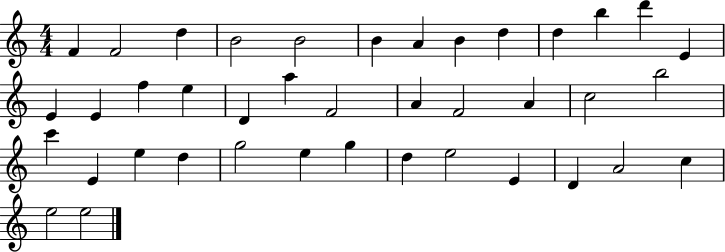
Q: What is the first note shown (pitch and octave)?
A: F4